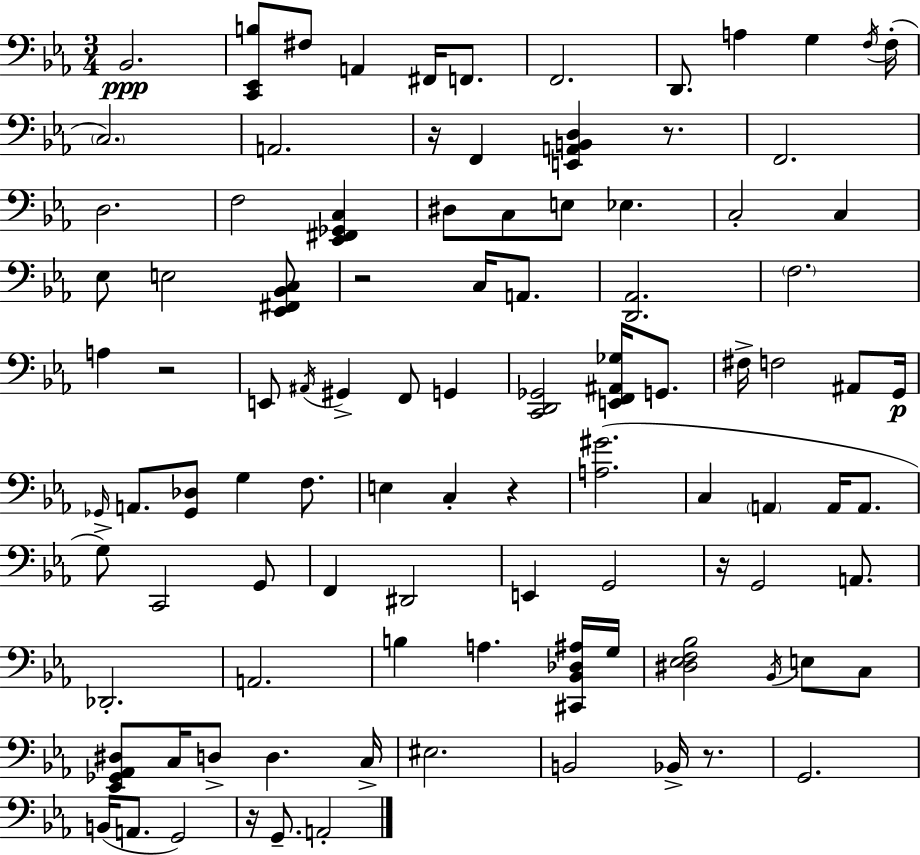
Bb2/h. [C2,Eb2,B3]/e F#3/e A2/q F#2/s F2/e. F2/h. D2/e. A3/q G3/q {F3/s} F3/s C3/h. A2/h. R/s F2/q [E2,A2,B2,D3]/q R/e. F2/h. D3/h. F3/h [Eb2,F#2,Gb2,C3]/q D#3/e C3/e E3/e Eb3/q. C3/h C3/q Eb3/e E3/h [Eb2,F#2,Bb2,C3]/e R/h C3/s A2/e. [D2,Ab2]/h. F3/h. A3/q R/h E2/e {A#2/s} G#2/q F2/e G2/q [C2,D2,Gb2]/h [E2,F2,A#2,Gb3]/s G2/e. F#3/s F3/h A#2/e G2/s {Gb2/s} A2/e. [Gb2,Db3]/e G3/q F3/e. E3/q C3/q R/q [A3,G#4]/h. C3/q A2/q A2/s A2/e. G3/e C2/h G2/e F2/q D#2/h E2/q G2/h R/s G2/h A2/e. Db2/h. A2/h. B3/q A3/q. [C#2,Bb2,Db3,A#3]/s G3/s [D#3,Eb3,F3,Bb3]/h {Bb2/s} E3/e C3/e [Eb2,Gb2,Ab2,D#3]/e C3/s D3/e D3/q. C3/s E#3/h. B2/h Bb2/s R/e. G2/h. B2/s A2/e. G2/h R/s G2/e. A2/h